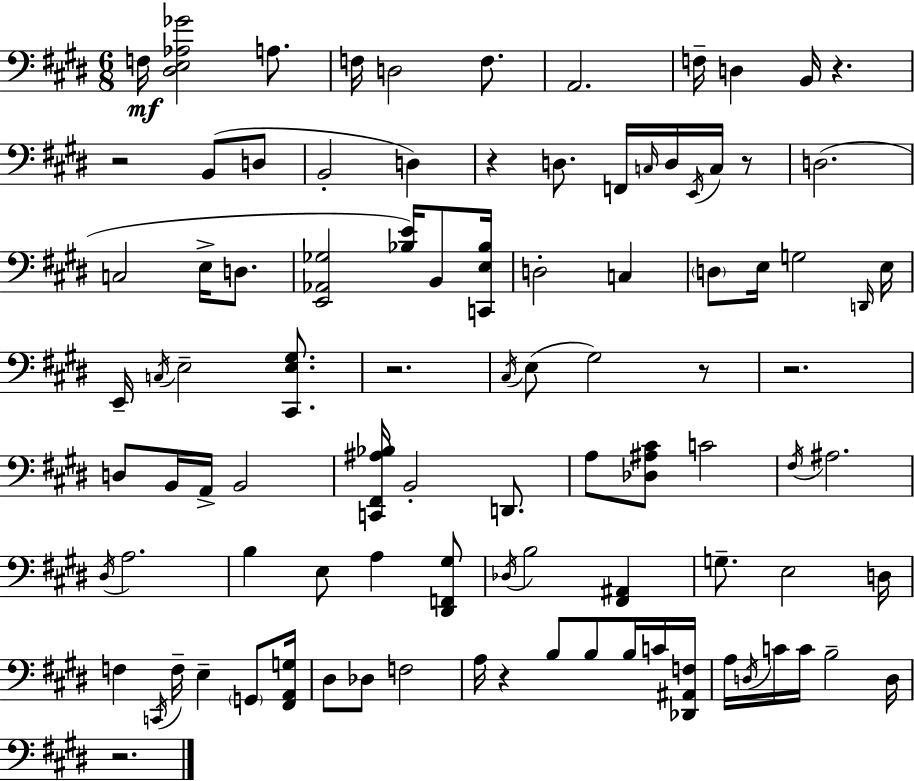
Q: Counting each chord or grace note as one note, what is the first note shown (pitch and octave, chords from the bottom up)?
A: F3